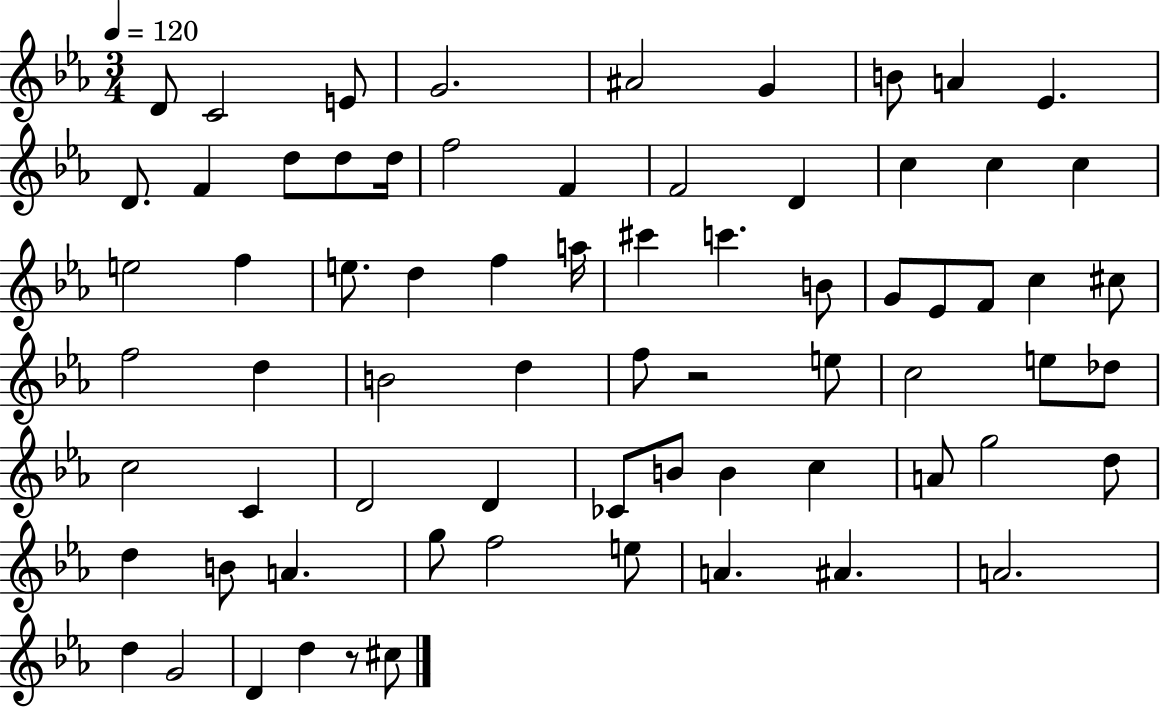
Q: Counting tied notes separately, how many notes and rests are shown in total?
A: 71